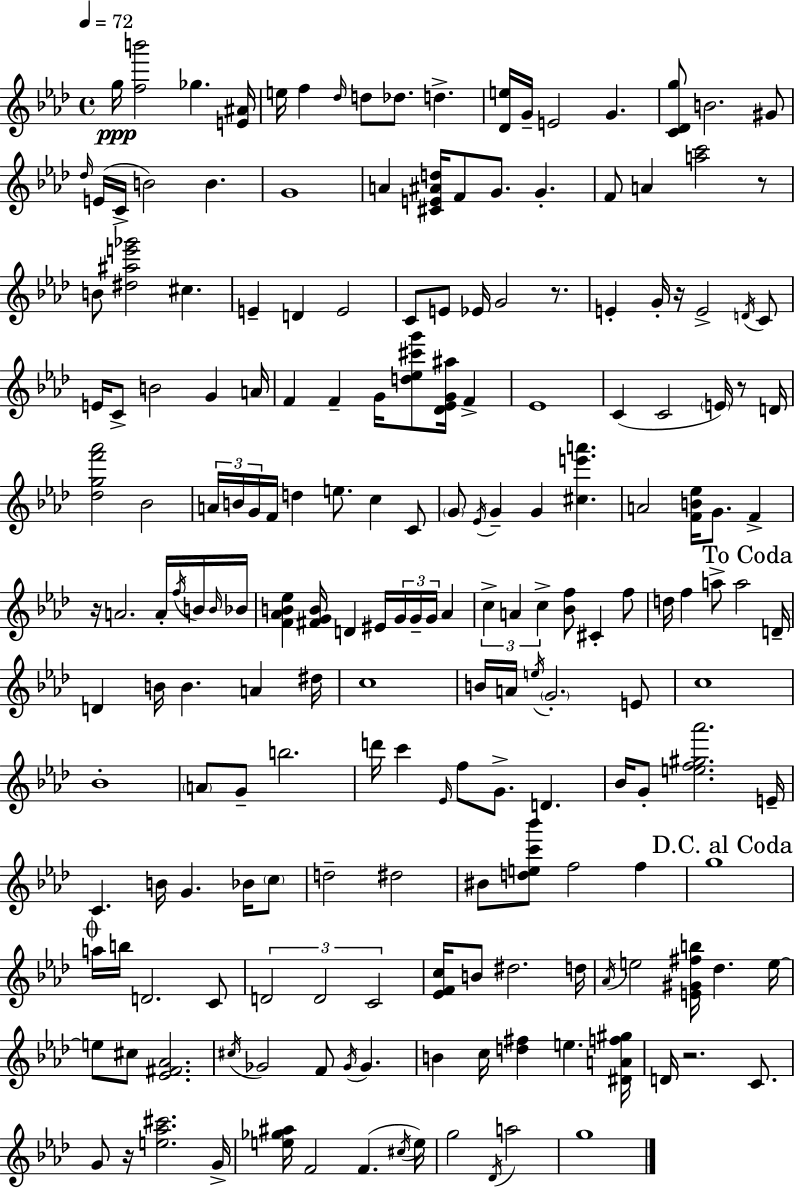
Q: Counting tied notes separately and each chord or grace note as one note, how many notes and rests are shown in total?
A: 194